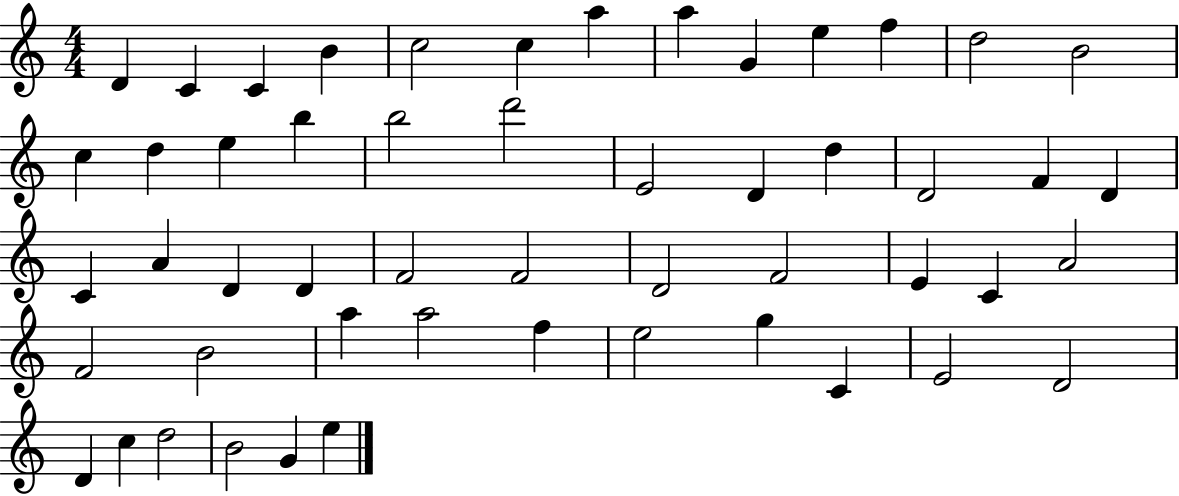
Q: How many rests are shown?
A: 0